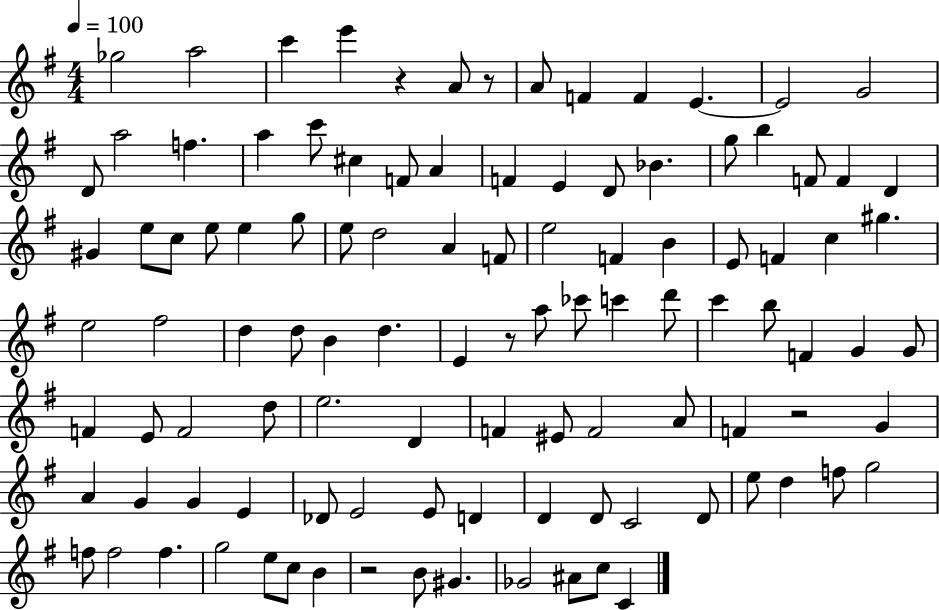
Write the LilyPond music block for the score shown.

{
  \clef treble
  \numericTimeSignature
  \time 4/4
  \key g \major
  \tempo 4 = 100
  ges''2 a''2 | c'''4 e'''4 r4 a'8 r8 | a'8 f'4 f'4 e'4.~ | e'2 g'2 | \break d'8 a''2 f''4. | a''4 c'''8 cis''4 f'8 a'4 | f'4 e'4 d'8 bes'4. | g''8 b''4 f'8 f'4 d'4 | \break gis'4 e''8 c''8 e''8 e''4 g''8 | e''8 d''2 a'4 f'8 | e''2 f'4 b'4 | e'8 f'4 c''4 gis''4. | \break e''2 fis''2 | d''4 d''8 b'4 d''4. | e'4 r8 a''8 ces'''8 c'''4 d'''8 | c'''4 b''8 f'4 g'4 g'8 | \break f'4 e'8 f'2 d''8 | e''2. d'4 | f'4 eis'8 f'2 a'8 | f'4 r2 g'4 | \break a'4 g'4 g'4 e'4 | des'8 e'2 e'8 d'4 | d'4 d'8 c'2 d'8 | e''8 d''4 f''8 g''2 | \break f''8 f''2 f''4. | g''2 e''8 c''8 b'4 | r2 b'8 gis'4. | ges'2 ais'8 c''8 c'4 | \break \bar "|."
}